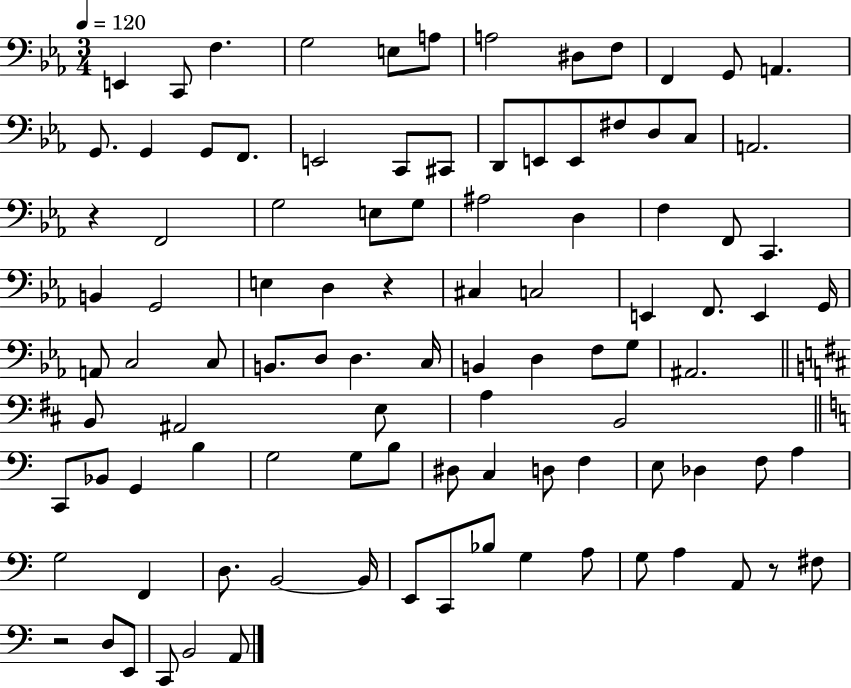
E2/q C2/e F3/q. G3/h E3/e A3/e A3/h D#3/e F3/e F2/q G2/e A2/q. G2/e. G2/q G2/e F2/e. E2/h C2/e C#2/e D2/e E2/e E2/e F#3/e D3/e C3/e A2/h. R/q F2/h G3/h E3/e G3/e A#3/h D3/q F3/q F2/e C2/q. B2/q G2/h E3/q D3/q R/q C#3/q C3/h E2/q F2/e. E2/q G2/s A2/e C3/h C3/e B2/e. D3/e D3/q. C3/s B2/q D3/q F3/e G3/e A#2/h. B2/e A#2/h E3/e A3/q B2/h C2/e Bb2/e G2/q B3/q G3/h G3/e B3/e D#3/e C3/q D3/e F3/q E3/e Db3/q F3/e A3/q G3/h F2/q D3/e. B2/h B2/s E2/e C2/e Bb3/e G3/q A3/e G3/e A3/q A2/e R/e F#3/e R/h D3/e E2/e C2/e B2/h A2/e